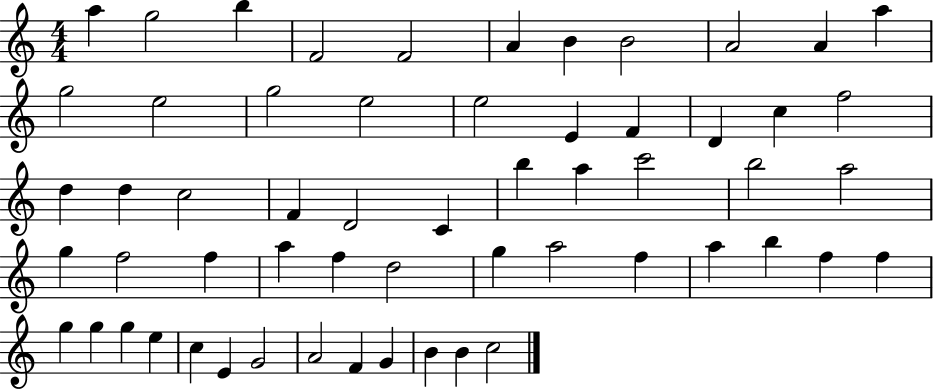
A5/q G5/h B5/q F4/h F4/h A4/q B4/q B4/h A4/h A4/q A5/q G5/h E5/h G5/h E5/h E5/h E4/q F4/q D4/q C5/q F5/h D5/q D5/q C5/h F4/q D4/h C4/q B5/q A5/q C6/h B5/h A5/h G5/q F5/h F5/q A5/q F5/q D5/h G5/q A5/h F5/q A5/q B5/q F5/q F5/q G5/q G5/q G5/q E5/q C5/q E4/q G4/h A4/h F4/q G4/q B4/q B4/q C5/h